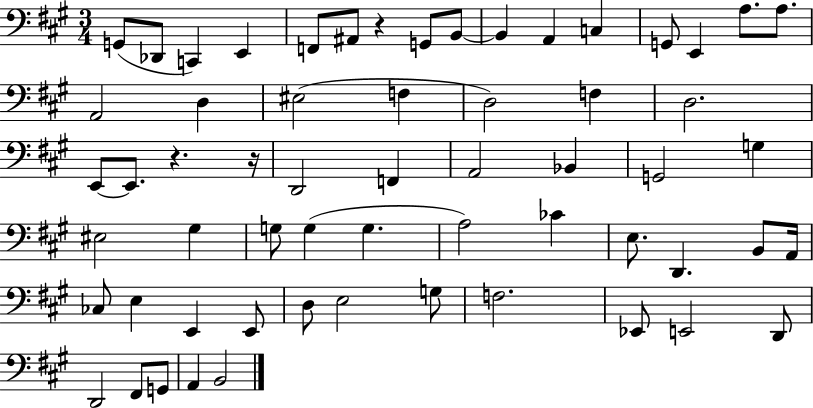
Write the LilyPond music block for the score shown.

{
  \clef bass
  \numericTimeSignature
  \time 3/4
  \key a \major
  g,8( des,8 c,4) e,4 | f,8 ais,8 r4 g,8 b,8~ | b,4 a,4 c4 | g,8 e,4 a8. a8. | \break a,2 d4 | eis2( f4 | d2) f4 | d2. | \break e,8~ e,8. r4. r16 | d,2 f,4 | a,2 bes,4 | g,2 g4 | \break eis2 gis4 | g8 g4( g4. | a2) ces'4 | e8. d,4. b,8 a,16 | \break ces8 e4 e,4 e,8 | d8 e2 g8 | f2. | ees,8 e,2 d,8 | \break d,2 fis,8 g,8 | a,4 b,2 | \bar "|."
}